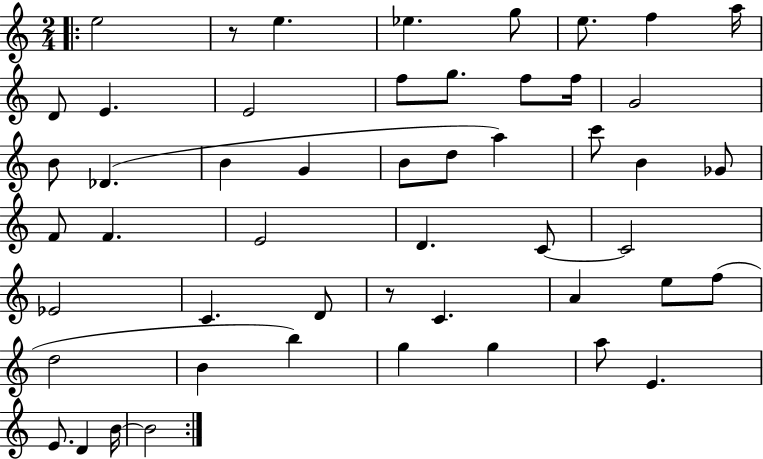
{
  \clef treble
  \numericTimeSignature
  \time 2/4
  \key c \major
  \repeat volta 2 { \bar ".|:" e''2 | r8 e''4. | ees''4. g''8 | e''8. f''4 a''16 | \break d'8 e'4. | e'2 | f''8 g''8. f''8 f''16 | g'2 | \break b'8 des'4.( | b'4 g'4 | b'8 d''8 a''4) | c'''8 b'4 ges'8 | \break f'8 f'4. | e'2 | d'4. c'8~ | c'2 | \break ees'2 | c'4. d'8 | r8 c'4. | a'4 e''8 f''8( | \break d''2 | b'4 b''4) | g''4 g''4 | a''8 e'4. | \break e'8. d'4 b'16~ | b'2 | }
}